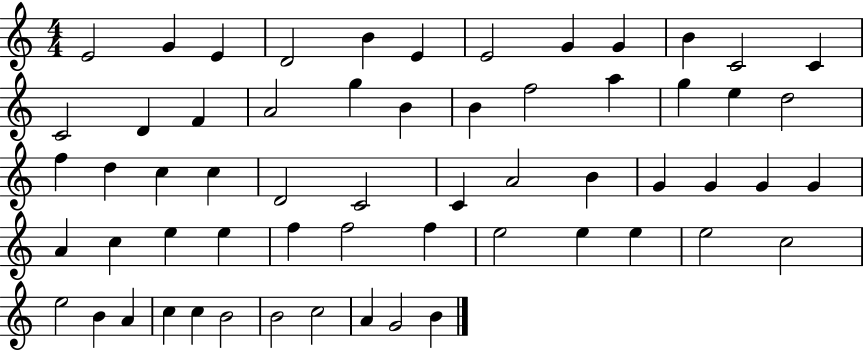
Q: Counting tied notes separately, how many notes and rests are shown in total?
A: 60